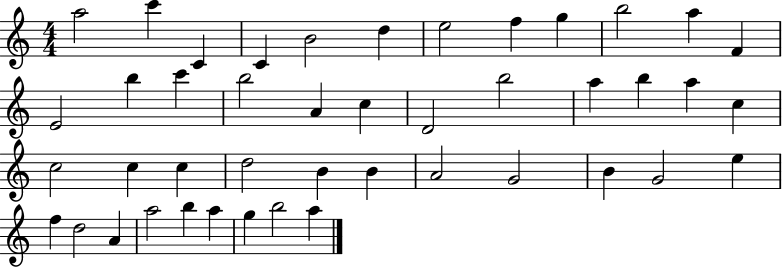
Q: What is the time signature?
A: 4/4